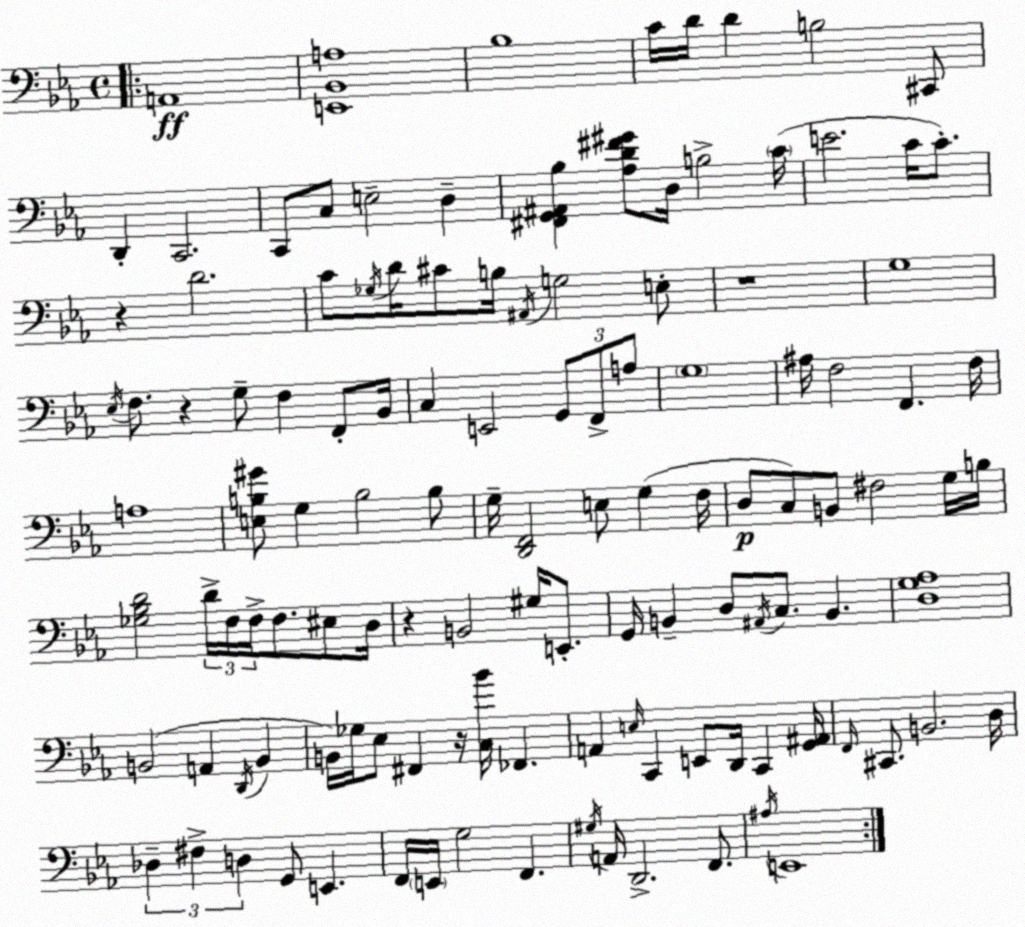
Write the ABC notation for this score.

X:1
T:
M:C
L:1/8
K:Cm clef=bass
|: !ff!=A,,8 | [=E,,B,,=A,]8 | B,8 | C/2 D/2 D2 =B,4 ^C,, |
.D,,2 C,,6 | C,, C, !tenuto!=E,4 !tenuto!D,2 | [^F,,G,,^A,,B,]2 [_A,D^F^G] D,/2 !accent!=B,4 (C/2 | =E6 C/2 .C3/2) |
z2 D6 | C {/_G,/2} D/2 ^C =B,/2 {/^A,,/2} =G,4 .=E, | z8 | G,8 |
{/E,/2} F,3/2 z2 !tenuto!G, F,2 .F,, B,,/2 | C,2 =E,,4 (3G,, !accent!F,, =A, | G,8 | ^A,/2 F,4 F,,3 F,/2 |
=A,8 | [=E,=B,^G] =G,2 =B,4 =B, | !tenuto!G,/2 [D,,F,,]4 =E, (G,2 F,/2 | !p!D, C,) =B,, ^F,4 G,/2 =B,/2 |
[_G,B,D]4 (3!accent!D/2 F,/2 !accent!F,/2 F,3/2 ^E, D,/2 | z2 =B,,4 ^G,/2 .=E,,3/2 | G,,/2 !tenuto!=B,,2 D, {/^A,,/2} C,3/2 =B,,3 | [D,G,A,]8 |
(=B,,4 =A,,2 {/D,,/2} =B,,2 | =B,,/2) _G,/2 E, ^F,,2 z/2 [C,_B]/2 _F,,3 | =A,,2 {=E,/2} C,,2 =E,, D,,/2 C,,2 [G,,^A,,]/2 | {F,,/2} ^C,,3/2 =B,,6 D,/2 |
(3!tenuto!_D,2 !accent!^F,2 =D,2 G,, =E,,3 | F,,/2 =E,,/2 G,4 F,,3 | {/^G,/2} =A,,/2 !accent!D,,6 F,,3/2 | {/^A,/2} =E,,8 :|